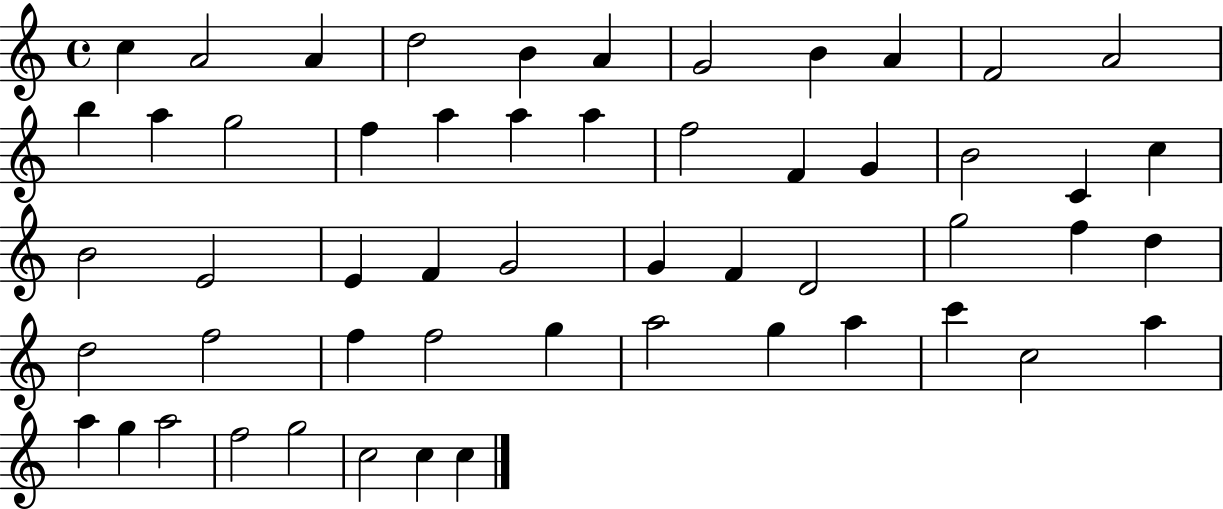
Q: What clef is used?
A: treble